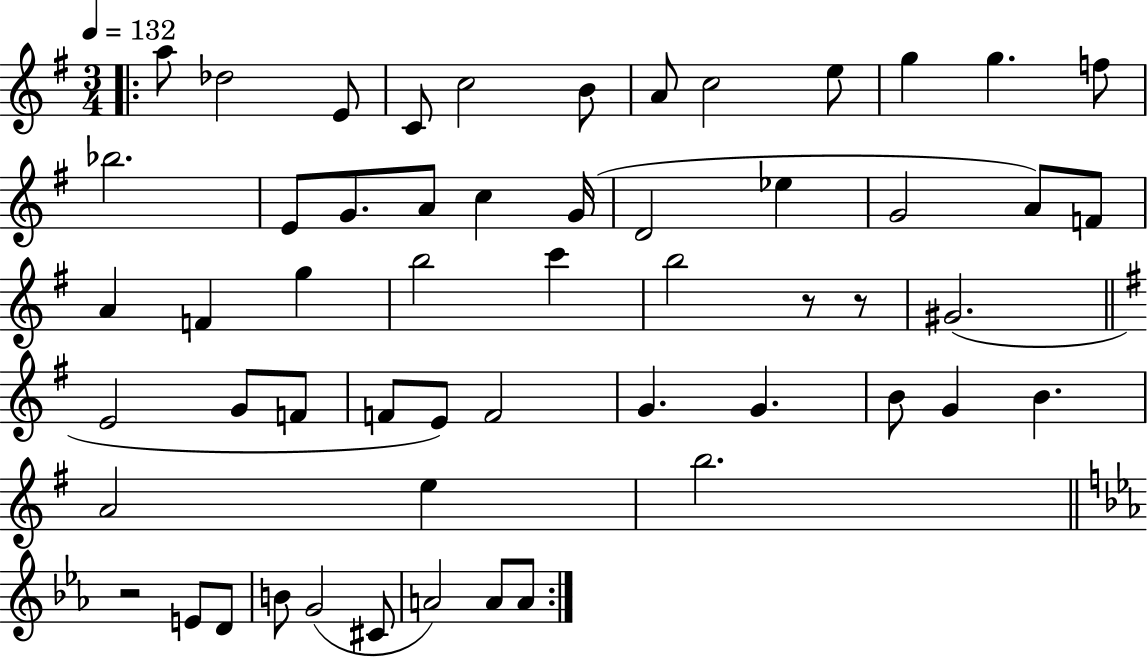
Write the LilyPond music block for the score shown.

{
  \clef treble
  \numericTimeSignature
  \time 3/4
  \key g \major
  \tempo 4 = 132
  \repeat volta 2 { \bar ".|:" a''8 des''2 e'8 | c'8 c''2 b'8 | a'8 c''2 e''8 | g''4 g''4. f''8 | \break bes''2. | e'8 g'8. a'8 c''4 g'16( | d'2 ees''4 | g'2 a'8) f'8 | \break a'4 f'4 g''4 | b''2 c'''4 | b''2 r8 r8 | gis'2.( | \break \bar "||" \break \key e \minor e'2 g'8 f'8 | f'8 e'8) f'2 | g'4. g'4. | b'8 g'4 b'4. | \break a'2 e''4 | b''2. | \bar "||" \break \key ees \major r2 e'8 d'8 | b'8 g'2( cis'8 | a'2) a'8 a'8 | }
}